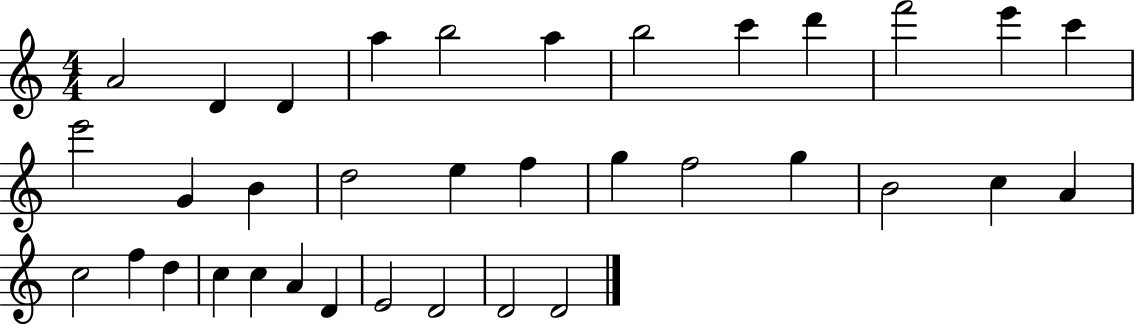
{
  \clef treble
  \numericTimeSignature
  \time 4/4
  \key c \major
  a'2 d'4 d'4 | a''4 b''2 a''4 | b''2 c'''4 d'''4 | f'''2 e'''4 c'''4 | \break e'''2 g'4 b'4 | d''2 e''4 f''4 | g''4 f''2 g''4 | b'2 c''4 a'4 | \break c''2 f''4 d''4 | c''4 c''4 a'4 d'4 | e'2 d'2 | d'2 d'2 | \break \bar "|."
}